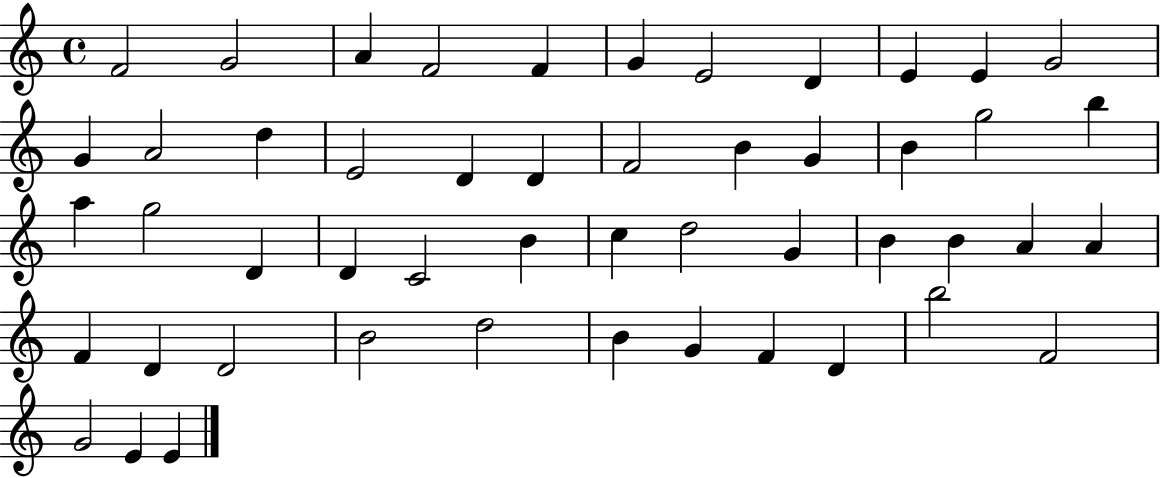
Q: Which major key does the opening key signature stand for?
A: C major